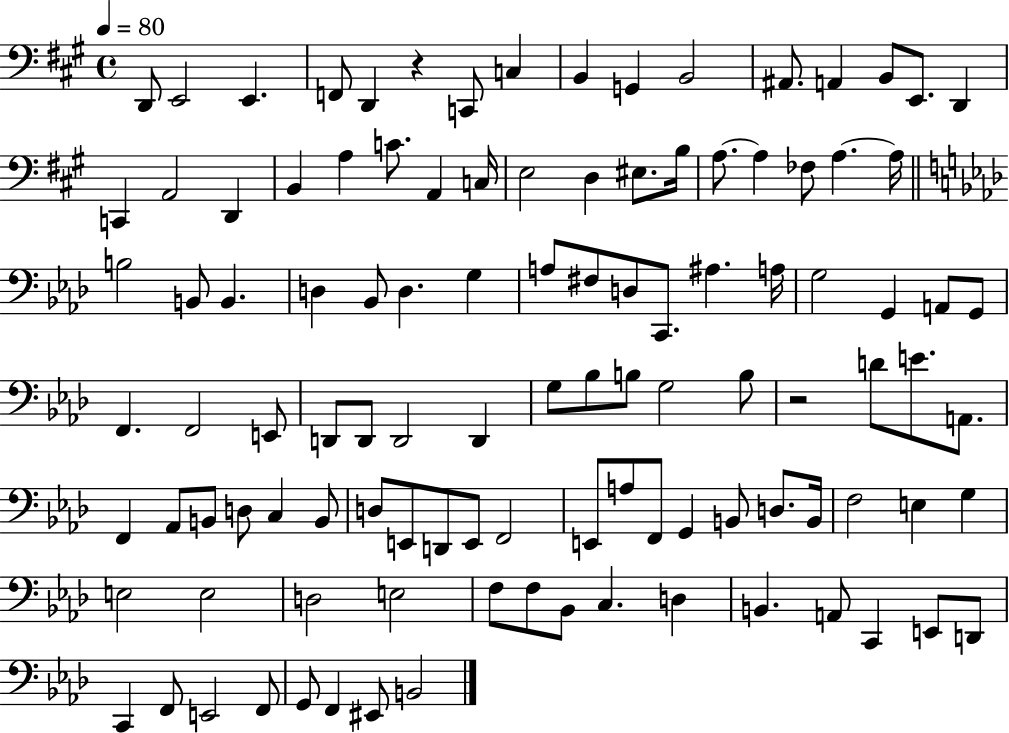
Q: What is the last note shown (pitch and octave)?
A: B2